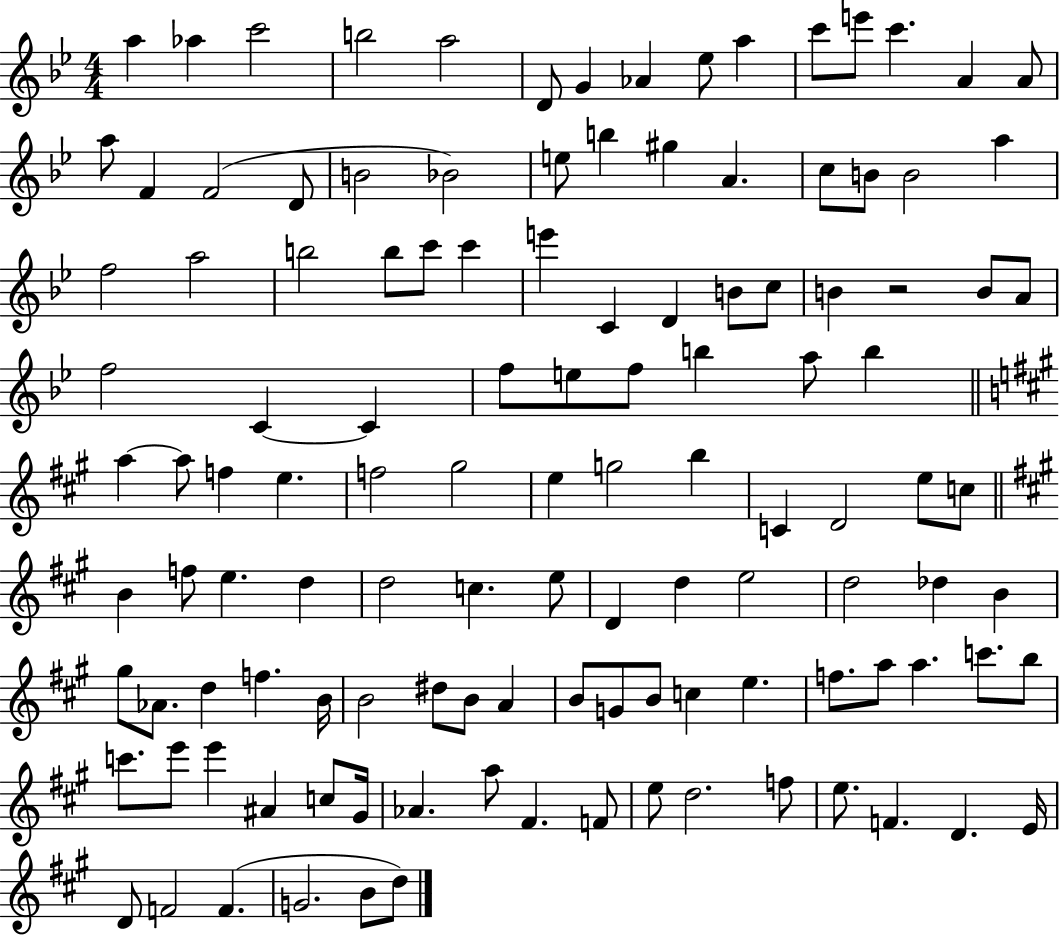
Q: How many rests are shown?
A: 1